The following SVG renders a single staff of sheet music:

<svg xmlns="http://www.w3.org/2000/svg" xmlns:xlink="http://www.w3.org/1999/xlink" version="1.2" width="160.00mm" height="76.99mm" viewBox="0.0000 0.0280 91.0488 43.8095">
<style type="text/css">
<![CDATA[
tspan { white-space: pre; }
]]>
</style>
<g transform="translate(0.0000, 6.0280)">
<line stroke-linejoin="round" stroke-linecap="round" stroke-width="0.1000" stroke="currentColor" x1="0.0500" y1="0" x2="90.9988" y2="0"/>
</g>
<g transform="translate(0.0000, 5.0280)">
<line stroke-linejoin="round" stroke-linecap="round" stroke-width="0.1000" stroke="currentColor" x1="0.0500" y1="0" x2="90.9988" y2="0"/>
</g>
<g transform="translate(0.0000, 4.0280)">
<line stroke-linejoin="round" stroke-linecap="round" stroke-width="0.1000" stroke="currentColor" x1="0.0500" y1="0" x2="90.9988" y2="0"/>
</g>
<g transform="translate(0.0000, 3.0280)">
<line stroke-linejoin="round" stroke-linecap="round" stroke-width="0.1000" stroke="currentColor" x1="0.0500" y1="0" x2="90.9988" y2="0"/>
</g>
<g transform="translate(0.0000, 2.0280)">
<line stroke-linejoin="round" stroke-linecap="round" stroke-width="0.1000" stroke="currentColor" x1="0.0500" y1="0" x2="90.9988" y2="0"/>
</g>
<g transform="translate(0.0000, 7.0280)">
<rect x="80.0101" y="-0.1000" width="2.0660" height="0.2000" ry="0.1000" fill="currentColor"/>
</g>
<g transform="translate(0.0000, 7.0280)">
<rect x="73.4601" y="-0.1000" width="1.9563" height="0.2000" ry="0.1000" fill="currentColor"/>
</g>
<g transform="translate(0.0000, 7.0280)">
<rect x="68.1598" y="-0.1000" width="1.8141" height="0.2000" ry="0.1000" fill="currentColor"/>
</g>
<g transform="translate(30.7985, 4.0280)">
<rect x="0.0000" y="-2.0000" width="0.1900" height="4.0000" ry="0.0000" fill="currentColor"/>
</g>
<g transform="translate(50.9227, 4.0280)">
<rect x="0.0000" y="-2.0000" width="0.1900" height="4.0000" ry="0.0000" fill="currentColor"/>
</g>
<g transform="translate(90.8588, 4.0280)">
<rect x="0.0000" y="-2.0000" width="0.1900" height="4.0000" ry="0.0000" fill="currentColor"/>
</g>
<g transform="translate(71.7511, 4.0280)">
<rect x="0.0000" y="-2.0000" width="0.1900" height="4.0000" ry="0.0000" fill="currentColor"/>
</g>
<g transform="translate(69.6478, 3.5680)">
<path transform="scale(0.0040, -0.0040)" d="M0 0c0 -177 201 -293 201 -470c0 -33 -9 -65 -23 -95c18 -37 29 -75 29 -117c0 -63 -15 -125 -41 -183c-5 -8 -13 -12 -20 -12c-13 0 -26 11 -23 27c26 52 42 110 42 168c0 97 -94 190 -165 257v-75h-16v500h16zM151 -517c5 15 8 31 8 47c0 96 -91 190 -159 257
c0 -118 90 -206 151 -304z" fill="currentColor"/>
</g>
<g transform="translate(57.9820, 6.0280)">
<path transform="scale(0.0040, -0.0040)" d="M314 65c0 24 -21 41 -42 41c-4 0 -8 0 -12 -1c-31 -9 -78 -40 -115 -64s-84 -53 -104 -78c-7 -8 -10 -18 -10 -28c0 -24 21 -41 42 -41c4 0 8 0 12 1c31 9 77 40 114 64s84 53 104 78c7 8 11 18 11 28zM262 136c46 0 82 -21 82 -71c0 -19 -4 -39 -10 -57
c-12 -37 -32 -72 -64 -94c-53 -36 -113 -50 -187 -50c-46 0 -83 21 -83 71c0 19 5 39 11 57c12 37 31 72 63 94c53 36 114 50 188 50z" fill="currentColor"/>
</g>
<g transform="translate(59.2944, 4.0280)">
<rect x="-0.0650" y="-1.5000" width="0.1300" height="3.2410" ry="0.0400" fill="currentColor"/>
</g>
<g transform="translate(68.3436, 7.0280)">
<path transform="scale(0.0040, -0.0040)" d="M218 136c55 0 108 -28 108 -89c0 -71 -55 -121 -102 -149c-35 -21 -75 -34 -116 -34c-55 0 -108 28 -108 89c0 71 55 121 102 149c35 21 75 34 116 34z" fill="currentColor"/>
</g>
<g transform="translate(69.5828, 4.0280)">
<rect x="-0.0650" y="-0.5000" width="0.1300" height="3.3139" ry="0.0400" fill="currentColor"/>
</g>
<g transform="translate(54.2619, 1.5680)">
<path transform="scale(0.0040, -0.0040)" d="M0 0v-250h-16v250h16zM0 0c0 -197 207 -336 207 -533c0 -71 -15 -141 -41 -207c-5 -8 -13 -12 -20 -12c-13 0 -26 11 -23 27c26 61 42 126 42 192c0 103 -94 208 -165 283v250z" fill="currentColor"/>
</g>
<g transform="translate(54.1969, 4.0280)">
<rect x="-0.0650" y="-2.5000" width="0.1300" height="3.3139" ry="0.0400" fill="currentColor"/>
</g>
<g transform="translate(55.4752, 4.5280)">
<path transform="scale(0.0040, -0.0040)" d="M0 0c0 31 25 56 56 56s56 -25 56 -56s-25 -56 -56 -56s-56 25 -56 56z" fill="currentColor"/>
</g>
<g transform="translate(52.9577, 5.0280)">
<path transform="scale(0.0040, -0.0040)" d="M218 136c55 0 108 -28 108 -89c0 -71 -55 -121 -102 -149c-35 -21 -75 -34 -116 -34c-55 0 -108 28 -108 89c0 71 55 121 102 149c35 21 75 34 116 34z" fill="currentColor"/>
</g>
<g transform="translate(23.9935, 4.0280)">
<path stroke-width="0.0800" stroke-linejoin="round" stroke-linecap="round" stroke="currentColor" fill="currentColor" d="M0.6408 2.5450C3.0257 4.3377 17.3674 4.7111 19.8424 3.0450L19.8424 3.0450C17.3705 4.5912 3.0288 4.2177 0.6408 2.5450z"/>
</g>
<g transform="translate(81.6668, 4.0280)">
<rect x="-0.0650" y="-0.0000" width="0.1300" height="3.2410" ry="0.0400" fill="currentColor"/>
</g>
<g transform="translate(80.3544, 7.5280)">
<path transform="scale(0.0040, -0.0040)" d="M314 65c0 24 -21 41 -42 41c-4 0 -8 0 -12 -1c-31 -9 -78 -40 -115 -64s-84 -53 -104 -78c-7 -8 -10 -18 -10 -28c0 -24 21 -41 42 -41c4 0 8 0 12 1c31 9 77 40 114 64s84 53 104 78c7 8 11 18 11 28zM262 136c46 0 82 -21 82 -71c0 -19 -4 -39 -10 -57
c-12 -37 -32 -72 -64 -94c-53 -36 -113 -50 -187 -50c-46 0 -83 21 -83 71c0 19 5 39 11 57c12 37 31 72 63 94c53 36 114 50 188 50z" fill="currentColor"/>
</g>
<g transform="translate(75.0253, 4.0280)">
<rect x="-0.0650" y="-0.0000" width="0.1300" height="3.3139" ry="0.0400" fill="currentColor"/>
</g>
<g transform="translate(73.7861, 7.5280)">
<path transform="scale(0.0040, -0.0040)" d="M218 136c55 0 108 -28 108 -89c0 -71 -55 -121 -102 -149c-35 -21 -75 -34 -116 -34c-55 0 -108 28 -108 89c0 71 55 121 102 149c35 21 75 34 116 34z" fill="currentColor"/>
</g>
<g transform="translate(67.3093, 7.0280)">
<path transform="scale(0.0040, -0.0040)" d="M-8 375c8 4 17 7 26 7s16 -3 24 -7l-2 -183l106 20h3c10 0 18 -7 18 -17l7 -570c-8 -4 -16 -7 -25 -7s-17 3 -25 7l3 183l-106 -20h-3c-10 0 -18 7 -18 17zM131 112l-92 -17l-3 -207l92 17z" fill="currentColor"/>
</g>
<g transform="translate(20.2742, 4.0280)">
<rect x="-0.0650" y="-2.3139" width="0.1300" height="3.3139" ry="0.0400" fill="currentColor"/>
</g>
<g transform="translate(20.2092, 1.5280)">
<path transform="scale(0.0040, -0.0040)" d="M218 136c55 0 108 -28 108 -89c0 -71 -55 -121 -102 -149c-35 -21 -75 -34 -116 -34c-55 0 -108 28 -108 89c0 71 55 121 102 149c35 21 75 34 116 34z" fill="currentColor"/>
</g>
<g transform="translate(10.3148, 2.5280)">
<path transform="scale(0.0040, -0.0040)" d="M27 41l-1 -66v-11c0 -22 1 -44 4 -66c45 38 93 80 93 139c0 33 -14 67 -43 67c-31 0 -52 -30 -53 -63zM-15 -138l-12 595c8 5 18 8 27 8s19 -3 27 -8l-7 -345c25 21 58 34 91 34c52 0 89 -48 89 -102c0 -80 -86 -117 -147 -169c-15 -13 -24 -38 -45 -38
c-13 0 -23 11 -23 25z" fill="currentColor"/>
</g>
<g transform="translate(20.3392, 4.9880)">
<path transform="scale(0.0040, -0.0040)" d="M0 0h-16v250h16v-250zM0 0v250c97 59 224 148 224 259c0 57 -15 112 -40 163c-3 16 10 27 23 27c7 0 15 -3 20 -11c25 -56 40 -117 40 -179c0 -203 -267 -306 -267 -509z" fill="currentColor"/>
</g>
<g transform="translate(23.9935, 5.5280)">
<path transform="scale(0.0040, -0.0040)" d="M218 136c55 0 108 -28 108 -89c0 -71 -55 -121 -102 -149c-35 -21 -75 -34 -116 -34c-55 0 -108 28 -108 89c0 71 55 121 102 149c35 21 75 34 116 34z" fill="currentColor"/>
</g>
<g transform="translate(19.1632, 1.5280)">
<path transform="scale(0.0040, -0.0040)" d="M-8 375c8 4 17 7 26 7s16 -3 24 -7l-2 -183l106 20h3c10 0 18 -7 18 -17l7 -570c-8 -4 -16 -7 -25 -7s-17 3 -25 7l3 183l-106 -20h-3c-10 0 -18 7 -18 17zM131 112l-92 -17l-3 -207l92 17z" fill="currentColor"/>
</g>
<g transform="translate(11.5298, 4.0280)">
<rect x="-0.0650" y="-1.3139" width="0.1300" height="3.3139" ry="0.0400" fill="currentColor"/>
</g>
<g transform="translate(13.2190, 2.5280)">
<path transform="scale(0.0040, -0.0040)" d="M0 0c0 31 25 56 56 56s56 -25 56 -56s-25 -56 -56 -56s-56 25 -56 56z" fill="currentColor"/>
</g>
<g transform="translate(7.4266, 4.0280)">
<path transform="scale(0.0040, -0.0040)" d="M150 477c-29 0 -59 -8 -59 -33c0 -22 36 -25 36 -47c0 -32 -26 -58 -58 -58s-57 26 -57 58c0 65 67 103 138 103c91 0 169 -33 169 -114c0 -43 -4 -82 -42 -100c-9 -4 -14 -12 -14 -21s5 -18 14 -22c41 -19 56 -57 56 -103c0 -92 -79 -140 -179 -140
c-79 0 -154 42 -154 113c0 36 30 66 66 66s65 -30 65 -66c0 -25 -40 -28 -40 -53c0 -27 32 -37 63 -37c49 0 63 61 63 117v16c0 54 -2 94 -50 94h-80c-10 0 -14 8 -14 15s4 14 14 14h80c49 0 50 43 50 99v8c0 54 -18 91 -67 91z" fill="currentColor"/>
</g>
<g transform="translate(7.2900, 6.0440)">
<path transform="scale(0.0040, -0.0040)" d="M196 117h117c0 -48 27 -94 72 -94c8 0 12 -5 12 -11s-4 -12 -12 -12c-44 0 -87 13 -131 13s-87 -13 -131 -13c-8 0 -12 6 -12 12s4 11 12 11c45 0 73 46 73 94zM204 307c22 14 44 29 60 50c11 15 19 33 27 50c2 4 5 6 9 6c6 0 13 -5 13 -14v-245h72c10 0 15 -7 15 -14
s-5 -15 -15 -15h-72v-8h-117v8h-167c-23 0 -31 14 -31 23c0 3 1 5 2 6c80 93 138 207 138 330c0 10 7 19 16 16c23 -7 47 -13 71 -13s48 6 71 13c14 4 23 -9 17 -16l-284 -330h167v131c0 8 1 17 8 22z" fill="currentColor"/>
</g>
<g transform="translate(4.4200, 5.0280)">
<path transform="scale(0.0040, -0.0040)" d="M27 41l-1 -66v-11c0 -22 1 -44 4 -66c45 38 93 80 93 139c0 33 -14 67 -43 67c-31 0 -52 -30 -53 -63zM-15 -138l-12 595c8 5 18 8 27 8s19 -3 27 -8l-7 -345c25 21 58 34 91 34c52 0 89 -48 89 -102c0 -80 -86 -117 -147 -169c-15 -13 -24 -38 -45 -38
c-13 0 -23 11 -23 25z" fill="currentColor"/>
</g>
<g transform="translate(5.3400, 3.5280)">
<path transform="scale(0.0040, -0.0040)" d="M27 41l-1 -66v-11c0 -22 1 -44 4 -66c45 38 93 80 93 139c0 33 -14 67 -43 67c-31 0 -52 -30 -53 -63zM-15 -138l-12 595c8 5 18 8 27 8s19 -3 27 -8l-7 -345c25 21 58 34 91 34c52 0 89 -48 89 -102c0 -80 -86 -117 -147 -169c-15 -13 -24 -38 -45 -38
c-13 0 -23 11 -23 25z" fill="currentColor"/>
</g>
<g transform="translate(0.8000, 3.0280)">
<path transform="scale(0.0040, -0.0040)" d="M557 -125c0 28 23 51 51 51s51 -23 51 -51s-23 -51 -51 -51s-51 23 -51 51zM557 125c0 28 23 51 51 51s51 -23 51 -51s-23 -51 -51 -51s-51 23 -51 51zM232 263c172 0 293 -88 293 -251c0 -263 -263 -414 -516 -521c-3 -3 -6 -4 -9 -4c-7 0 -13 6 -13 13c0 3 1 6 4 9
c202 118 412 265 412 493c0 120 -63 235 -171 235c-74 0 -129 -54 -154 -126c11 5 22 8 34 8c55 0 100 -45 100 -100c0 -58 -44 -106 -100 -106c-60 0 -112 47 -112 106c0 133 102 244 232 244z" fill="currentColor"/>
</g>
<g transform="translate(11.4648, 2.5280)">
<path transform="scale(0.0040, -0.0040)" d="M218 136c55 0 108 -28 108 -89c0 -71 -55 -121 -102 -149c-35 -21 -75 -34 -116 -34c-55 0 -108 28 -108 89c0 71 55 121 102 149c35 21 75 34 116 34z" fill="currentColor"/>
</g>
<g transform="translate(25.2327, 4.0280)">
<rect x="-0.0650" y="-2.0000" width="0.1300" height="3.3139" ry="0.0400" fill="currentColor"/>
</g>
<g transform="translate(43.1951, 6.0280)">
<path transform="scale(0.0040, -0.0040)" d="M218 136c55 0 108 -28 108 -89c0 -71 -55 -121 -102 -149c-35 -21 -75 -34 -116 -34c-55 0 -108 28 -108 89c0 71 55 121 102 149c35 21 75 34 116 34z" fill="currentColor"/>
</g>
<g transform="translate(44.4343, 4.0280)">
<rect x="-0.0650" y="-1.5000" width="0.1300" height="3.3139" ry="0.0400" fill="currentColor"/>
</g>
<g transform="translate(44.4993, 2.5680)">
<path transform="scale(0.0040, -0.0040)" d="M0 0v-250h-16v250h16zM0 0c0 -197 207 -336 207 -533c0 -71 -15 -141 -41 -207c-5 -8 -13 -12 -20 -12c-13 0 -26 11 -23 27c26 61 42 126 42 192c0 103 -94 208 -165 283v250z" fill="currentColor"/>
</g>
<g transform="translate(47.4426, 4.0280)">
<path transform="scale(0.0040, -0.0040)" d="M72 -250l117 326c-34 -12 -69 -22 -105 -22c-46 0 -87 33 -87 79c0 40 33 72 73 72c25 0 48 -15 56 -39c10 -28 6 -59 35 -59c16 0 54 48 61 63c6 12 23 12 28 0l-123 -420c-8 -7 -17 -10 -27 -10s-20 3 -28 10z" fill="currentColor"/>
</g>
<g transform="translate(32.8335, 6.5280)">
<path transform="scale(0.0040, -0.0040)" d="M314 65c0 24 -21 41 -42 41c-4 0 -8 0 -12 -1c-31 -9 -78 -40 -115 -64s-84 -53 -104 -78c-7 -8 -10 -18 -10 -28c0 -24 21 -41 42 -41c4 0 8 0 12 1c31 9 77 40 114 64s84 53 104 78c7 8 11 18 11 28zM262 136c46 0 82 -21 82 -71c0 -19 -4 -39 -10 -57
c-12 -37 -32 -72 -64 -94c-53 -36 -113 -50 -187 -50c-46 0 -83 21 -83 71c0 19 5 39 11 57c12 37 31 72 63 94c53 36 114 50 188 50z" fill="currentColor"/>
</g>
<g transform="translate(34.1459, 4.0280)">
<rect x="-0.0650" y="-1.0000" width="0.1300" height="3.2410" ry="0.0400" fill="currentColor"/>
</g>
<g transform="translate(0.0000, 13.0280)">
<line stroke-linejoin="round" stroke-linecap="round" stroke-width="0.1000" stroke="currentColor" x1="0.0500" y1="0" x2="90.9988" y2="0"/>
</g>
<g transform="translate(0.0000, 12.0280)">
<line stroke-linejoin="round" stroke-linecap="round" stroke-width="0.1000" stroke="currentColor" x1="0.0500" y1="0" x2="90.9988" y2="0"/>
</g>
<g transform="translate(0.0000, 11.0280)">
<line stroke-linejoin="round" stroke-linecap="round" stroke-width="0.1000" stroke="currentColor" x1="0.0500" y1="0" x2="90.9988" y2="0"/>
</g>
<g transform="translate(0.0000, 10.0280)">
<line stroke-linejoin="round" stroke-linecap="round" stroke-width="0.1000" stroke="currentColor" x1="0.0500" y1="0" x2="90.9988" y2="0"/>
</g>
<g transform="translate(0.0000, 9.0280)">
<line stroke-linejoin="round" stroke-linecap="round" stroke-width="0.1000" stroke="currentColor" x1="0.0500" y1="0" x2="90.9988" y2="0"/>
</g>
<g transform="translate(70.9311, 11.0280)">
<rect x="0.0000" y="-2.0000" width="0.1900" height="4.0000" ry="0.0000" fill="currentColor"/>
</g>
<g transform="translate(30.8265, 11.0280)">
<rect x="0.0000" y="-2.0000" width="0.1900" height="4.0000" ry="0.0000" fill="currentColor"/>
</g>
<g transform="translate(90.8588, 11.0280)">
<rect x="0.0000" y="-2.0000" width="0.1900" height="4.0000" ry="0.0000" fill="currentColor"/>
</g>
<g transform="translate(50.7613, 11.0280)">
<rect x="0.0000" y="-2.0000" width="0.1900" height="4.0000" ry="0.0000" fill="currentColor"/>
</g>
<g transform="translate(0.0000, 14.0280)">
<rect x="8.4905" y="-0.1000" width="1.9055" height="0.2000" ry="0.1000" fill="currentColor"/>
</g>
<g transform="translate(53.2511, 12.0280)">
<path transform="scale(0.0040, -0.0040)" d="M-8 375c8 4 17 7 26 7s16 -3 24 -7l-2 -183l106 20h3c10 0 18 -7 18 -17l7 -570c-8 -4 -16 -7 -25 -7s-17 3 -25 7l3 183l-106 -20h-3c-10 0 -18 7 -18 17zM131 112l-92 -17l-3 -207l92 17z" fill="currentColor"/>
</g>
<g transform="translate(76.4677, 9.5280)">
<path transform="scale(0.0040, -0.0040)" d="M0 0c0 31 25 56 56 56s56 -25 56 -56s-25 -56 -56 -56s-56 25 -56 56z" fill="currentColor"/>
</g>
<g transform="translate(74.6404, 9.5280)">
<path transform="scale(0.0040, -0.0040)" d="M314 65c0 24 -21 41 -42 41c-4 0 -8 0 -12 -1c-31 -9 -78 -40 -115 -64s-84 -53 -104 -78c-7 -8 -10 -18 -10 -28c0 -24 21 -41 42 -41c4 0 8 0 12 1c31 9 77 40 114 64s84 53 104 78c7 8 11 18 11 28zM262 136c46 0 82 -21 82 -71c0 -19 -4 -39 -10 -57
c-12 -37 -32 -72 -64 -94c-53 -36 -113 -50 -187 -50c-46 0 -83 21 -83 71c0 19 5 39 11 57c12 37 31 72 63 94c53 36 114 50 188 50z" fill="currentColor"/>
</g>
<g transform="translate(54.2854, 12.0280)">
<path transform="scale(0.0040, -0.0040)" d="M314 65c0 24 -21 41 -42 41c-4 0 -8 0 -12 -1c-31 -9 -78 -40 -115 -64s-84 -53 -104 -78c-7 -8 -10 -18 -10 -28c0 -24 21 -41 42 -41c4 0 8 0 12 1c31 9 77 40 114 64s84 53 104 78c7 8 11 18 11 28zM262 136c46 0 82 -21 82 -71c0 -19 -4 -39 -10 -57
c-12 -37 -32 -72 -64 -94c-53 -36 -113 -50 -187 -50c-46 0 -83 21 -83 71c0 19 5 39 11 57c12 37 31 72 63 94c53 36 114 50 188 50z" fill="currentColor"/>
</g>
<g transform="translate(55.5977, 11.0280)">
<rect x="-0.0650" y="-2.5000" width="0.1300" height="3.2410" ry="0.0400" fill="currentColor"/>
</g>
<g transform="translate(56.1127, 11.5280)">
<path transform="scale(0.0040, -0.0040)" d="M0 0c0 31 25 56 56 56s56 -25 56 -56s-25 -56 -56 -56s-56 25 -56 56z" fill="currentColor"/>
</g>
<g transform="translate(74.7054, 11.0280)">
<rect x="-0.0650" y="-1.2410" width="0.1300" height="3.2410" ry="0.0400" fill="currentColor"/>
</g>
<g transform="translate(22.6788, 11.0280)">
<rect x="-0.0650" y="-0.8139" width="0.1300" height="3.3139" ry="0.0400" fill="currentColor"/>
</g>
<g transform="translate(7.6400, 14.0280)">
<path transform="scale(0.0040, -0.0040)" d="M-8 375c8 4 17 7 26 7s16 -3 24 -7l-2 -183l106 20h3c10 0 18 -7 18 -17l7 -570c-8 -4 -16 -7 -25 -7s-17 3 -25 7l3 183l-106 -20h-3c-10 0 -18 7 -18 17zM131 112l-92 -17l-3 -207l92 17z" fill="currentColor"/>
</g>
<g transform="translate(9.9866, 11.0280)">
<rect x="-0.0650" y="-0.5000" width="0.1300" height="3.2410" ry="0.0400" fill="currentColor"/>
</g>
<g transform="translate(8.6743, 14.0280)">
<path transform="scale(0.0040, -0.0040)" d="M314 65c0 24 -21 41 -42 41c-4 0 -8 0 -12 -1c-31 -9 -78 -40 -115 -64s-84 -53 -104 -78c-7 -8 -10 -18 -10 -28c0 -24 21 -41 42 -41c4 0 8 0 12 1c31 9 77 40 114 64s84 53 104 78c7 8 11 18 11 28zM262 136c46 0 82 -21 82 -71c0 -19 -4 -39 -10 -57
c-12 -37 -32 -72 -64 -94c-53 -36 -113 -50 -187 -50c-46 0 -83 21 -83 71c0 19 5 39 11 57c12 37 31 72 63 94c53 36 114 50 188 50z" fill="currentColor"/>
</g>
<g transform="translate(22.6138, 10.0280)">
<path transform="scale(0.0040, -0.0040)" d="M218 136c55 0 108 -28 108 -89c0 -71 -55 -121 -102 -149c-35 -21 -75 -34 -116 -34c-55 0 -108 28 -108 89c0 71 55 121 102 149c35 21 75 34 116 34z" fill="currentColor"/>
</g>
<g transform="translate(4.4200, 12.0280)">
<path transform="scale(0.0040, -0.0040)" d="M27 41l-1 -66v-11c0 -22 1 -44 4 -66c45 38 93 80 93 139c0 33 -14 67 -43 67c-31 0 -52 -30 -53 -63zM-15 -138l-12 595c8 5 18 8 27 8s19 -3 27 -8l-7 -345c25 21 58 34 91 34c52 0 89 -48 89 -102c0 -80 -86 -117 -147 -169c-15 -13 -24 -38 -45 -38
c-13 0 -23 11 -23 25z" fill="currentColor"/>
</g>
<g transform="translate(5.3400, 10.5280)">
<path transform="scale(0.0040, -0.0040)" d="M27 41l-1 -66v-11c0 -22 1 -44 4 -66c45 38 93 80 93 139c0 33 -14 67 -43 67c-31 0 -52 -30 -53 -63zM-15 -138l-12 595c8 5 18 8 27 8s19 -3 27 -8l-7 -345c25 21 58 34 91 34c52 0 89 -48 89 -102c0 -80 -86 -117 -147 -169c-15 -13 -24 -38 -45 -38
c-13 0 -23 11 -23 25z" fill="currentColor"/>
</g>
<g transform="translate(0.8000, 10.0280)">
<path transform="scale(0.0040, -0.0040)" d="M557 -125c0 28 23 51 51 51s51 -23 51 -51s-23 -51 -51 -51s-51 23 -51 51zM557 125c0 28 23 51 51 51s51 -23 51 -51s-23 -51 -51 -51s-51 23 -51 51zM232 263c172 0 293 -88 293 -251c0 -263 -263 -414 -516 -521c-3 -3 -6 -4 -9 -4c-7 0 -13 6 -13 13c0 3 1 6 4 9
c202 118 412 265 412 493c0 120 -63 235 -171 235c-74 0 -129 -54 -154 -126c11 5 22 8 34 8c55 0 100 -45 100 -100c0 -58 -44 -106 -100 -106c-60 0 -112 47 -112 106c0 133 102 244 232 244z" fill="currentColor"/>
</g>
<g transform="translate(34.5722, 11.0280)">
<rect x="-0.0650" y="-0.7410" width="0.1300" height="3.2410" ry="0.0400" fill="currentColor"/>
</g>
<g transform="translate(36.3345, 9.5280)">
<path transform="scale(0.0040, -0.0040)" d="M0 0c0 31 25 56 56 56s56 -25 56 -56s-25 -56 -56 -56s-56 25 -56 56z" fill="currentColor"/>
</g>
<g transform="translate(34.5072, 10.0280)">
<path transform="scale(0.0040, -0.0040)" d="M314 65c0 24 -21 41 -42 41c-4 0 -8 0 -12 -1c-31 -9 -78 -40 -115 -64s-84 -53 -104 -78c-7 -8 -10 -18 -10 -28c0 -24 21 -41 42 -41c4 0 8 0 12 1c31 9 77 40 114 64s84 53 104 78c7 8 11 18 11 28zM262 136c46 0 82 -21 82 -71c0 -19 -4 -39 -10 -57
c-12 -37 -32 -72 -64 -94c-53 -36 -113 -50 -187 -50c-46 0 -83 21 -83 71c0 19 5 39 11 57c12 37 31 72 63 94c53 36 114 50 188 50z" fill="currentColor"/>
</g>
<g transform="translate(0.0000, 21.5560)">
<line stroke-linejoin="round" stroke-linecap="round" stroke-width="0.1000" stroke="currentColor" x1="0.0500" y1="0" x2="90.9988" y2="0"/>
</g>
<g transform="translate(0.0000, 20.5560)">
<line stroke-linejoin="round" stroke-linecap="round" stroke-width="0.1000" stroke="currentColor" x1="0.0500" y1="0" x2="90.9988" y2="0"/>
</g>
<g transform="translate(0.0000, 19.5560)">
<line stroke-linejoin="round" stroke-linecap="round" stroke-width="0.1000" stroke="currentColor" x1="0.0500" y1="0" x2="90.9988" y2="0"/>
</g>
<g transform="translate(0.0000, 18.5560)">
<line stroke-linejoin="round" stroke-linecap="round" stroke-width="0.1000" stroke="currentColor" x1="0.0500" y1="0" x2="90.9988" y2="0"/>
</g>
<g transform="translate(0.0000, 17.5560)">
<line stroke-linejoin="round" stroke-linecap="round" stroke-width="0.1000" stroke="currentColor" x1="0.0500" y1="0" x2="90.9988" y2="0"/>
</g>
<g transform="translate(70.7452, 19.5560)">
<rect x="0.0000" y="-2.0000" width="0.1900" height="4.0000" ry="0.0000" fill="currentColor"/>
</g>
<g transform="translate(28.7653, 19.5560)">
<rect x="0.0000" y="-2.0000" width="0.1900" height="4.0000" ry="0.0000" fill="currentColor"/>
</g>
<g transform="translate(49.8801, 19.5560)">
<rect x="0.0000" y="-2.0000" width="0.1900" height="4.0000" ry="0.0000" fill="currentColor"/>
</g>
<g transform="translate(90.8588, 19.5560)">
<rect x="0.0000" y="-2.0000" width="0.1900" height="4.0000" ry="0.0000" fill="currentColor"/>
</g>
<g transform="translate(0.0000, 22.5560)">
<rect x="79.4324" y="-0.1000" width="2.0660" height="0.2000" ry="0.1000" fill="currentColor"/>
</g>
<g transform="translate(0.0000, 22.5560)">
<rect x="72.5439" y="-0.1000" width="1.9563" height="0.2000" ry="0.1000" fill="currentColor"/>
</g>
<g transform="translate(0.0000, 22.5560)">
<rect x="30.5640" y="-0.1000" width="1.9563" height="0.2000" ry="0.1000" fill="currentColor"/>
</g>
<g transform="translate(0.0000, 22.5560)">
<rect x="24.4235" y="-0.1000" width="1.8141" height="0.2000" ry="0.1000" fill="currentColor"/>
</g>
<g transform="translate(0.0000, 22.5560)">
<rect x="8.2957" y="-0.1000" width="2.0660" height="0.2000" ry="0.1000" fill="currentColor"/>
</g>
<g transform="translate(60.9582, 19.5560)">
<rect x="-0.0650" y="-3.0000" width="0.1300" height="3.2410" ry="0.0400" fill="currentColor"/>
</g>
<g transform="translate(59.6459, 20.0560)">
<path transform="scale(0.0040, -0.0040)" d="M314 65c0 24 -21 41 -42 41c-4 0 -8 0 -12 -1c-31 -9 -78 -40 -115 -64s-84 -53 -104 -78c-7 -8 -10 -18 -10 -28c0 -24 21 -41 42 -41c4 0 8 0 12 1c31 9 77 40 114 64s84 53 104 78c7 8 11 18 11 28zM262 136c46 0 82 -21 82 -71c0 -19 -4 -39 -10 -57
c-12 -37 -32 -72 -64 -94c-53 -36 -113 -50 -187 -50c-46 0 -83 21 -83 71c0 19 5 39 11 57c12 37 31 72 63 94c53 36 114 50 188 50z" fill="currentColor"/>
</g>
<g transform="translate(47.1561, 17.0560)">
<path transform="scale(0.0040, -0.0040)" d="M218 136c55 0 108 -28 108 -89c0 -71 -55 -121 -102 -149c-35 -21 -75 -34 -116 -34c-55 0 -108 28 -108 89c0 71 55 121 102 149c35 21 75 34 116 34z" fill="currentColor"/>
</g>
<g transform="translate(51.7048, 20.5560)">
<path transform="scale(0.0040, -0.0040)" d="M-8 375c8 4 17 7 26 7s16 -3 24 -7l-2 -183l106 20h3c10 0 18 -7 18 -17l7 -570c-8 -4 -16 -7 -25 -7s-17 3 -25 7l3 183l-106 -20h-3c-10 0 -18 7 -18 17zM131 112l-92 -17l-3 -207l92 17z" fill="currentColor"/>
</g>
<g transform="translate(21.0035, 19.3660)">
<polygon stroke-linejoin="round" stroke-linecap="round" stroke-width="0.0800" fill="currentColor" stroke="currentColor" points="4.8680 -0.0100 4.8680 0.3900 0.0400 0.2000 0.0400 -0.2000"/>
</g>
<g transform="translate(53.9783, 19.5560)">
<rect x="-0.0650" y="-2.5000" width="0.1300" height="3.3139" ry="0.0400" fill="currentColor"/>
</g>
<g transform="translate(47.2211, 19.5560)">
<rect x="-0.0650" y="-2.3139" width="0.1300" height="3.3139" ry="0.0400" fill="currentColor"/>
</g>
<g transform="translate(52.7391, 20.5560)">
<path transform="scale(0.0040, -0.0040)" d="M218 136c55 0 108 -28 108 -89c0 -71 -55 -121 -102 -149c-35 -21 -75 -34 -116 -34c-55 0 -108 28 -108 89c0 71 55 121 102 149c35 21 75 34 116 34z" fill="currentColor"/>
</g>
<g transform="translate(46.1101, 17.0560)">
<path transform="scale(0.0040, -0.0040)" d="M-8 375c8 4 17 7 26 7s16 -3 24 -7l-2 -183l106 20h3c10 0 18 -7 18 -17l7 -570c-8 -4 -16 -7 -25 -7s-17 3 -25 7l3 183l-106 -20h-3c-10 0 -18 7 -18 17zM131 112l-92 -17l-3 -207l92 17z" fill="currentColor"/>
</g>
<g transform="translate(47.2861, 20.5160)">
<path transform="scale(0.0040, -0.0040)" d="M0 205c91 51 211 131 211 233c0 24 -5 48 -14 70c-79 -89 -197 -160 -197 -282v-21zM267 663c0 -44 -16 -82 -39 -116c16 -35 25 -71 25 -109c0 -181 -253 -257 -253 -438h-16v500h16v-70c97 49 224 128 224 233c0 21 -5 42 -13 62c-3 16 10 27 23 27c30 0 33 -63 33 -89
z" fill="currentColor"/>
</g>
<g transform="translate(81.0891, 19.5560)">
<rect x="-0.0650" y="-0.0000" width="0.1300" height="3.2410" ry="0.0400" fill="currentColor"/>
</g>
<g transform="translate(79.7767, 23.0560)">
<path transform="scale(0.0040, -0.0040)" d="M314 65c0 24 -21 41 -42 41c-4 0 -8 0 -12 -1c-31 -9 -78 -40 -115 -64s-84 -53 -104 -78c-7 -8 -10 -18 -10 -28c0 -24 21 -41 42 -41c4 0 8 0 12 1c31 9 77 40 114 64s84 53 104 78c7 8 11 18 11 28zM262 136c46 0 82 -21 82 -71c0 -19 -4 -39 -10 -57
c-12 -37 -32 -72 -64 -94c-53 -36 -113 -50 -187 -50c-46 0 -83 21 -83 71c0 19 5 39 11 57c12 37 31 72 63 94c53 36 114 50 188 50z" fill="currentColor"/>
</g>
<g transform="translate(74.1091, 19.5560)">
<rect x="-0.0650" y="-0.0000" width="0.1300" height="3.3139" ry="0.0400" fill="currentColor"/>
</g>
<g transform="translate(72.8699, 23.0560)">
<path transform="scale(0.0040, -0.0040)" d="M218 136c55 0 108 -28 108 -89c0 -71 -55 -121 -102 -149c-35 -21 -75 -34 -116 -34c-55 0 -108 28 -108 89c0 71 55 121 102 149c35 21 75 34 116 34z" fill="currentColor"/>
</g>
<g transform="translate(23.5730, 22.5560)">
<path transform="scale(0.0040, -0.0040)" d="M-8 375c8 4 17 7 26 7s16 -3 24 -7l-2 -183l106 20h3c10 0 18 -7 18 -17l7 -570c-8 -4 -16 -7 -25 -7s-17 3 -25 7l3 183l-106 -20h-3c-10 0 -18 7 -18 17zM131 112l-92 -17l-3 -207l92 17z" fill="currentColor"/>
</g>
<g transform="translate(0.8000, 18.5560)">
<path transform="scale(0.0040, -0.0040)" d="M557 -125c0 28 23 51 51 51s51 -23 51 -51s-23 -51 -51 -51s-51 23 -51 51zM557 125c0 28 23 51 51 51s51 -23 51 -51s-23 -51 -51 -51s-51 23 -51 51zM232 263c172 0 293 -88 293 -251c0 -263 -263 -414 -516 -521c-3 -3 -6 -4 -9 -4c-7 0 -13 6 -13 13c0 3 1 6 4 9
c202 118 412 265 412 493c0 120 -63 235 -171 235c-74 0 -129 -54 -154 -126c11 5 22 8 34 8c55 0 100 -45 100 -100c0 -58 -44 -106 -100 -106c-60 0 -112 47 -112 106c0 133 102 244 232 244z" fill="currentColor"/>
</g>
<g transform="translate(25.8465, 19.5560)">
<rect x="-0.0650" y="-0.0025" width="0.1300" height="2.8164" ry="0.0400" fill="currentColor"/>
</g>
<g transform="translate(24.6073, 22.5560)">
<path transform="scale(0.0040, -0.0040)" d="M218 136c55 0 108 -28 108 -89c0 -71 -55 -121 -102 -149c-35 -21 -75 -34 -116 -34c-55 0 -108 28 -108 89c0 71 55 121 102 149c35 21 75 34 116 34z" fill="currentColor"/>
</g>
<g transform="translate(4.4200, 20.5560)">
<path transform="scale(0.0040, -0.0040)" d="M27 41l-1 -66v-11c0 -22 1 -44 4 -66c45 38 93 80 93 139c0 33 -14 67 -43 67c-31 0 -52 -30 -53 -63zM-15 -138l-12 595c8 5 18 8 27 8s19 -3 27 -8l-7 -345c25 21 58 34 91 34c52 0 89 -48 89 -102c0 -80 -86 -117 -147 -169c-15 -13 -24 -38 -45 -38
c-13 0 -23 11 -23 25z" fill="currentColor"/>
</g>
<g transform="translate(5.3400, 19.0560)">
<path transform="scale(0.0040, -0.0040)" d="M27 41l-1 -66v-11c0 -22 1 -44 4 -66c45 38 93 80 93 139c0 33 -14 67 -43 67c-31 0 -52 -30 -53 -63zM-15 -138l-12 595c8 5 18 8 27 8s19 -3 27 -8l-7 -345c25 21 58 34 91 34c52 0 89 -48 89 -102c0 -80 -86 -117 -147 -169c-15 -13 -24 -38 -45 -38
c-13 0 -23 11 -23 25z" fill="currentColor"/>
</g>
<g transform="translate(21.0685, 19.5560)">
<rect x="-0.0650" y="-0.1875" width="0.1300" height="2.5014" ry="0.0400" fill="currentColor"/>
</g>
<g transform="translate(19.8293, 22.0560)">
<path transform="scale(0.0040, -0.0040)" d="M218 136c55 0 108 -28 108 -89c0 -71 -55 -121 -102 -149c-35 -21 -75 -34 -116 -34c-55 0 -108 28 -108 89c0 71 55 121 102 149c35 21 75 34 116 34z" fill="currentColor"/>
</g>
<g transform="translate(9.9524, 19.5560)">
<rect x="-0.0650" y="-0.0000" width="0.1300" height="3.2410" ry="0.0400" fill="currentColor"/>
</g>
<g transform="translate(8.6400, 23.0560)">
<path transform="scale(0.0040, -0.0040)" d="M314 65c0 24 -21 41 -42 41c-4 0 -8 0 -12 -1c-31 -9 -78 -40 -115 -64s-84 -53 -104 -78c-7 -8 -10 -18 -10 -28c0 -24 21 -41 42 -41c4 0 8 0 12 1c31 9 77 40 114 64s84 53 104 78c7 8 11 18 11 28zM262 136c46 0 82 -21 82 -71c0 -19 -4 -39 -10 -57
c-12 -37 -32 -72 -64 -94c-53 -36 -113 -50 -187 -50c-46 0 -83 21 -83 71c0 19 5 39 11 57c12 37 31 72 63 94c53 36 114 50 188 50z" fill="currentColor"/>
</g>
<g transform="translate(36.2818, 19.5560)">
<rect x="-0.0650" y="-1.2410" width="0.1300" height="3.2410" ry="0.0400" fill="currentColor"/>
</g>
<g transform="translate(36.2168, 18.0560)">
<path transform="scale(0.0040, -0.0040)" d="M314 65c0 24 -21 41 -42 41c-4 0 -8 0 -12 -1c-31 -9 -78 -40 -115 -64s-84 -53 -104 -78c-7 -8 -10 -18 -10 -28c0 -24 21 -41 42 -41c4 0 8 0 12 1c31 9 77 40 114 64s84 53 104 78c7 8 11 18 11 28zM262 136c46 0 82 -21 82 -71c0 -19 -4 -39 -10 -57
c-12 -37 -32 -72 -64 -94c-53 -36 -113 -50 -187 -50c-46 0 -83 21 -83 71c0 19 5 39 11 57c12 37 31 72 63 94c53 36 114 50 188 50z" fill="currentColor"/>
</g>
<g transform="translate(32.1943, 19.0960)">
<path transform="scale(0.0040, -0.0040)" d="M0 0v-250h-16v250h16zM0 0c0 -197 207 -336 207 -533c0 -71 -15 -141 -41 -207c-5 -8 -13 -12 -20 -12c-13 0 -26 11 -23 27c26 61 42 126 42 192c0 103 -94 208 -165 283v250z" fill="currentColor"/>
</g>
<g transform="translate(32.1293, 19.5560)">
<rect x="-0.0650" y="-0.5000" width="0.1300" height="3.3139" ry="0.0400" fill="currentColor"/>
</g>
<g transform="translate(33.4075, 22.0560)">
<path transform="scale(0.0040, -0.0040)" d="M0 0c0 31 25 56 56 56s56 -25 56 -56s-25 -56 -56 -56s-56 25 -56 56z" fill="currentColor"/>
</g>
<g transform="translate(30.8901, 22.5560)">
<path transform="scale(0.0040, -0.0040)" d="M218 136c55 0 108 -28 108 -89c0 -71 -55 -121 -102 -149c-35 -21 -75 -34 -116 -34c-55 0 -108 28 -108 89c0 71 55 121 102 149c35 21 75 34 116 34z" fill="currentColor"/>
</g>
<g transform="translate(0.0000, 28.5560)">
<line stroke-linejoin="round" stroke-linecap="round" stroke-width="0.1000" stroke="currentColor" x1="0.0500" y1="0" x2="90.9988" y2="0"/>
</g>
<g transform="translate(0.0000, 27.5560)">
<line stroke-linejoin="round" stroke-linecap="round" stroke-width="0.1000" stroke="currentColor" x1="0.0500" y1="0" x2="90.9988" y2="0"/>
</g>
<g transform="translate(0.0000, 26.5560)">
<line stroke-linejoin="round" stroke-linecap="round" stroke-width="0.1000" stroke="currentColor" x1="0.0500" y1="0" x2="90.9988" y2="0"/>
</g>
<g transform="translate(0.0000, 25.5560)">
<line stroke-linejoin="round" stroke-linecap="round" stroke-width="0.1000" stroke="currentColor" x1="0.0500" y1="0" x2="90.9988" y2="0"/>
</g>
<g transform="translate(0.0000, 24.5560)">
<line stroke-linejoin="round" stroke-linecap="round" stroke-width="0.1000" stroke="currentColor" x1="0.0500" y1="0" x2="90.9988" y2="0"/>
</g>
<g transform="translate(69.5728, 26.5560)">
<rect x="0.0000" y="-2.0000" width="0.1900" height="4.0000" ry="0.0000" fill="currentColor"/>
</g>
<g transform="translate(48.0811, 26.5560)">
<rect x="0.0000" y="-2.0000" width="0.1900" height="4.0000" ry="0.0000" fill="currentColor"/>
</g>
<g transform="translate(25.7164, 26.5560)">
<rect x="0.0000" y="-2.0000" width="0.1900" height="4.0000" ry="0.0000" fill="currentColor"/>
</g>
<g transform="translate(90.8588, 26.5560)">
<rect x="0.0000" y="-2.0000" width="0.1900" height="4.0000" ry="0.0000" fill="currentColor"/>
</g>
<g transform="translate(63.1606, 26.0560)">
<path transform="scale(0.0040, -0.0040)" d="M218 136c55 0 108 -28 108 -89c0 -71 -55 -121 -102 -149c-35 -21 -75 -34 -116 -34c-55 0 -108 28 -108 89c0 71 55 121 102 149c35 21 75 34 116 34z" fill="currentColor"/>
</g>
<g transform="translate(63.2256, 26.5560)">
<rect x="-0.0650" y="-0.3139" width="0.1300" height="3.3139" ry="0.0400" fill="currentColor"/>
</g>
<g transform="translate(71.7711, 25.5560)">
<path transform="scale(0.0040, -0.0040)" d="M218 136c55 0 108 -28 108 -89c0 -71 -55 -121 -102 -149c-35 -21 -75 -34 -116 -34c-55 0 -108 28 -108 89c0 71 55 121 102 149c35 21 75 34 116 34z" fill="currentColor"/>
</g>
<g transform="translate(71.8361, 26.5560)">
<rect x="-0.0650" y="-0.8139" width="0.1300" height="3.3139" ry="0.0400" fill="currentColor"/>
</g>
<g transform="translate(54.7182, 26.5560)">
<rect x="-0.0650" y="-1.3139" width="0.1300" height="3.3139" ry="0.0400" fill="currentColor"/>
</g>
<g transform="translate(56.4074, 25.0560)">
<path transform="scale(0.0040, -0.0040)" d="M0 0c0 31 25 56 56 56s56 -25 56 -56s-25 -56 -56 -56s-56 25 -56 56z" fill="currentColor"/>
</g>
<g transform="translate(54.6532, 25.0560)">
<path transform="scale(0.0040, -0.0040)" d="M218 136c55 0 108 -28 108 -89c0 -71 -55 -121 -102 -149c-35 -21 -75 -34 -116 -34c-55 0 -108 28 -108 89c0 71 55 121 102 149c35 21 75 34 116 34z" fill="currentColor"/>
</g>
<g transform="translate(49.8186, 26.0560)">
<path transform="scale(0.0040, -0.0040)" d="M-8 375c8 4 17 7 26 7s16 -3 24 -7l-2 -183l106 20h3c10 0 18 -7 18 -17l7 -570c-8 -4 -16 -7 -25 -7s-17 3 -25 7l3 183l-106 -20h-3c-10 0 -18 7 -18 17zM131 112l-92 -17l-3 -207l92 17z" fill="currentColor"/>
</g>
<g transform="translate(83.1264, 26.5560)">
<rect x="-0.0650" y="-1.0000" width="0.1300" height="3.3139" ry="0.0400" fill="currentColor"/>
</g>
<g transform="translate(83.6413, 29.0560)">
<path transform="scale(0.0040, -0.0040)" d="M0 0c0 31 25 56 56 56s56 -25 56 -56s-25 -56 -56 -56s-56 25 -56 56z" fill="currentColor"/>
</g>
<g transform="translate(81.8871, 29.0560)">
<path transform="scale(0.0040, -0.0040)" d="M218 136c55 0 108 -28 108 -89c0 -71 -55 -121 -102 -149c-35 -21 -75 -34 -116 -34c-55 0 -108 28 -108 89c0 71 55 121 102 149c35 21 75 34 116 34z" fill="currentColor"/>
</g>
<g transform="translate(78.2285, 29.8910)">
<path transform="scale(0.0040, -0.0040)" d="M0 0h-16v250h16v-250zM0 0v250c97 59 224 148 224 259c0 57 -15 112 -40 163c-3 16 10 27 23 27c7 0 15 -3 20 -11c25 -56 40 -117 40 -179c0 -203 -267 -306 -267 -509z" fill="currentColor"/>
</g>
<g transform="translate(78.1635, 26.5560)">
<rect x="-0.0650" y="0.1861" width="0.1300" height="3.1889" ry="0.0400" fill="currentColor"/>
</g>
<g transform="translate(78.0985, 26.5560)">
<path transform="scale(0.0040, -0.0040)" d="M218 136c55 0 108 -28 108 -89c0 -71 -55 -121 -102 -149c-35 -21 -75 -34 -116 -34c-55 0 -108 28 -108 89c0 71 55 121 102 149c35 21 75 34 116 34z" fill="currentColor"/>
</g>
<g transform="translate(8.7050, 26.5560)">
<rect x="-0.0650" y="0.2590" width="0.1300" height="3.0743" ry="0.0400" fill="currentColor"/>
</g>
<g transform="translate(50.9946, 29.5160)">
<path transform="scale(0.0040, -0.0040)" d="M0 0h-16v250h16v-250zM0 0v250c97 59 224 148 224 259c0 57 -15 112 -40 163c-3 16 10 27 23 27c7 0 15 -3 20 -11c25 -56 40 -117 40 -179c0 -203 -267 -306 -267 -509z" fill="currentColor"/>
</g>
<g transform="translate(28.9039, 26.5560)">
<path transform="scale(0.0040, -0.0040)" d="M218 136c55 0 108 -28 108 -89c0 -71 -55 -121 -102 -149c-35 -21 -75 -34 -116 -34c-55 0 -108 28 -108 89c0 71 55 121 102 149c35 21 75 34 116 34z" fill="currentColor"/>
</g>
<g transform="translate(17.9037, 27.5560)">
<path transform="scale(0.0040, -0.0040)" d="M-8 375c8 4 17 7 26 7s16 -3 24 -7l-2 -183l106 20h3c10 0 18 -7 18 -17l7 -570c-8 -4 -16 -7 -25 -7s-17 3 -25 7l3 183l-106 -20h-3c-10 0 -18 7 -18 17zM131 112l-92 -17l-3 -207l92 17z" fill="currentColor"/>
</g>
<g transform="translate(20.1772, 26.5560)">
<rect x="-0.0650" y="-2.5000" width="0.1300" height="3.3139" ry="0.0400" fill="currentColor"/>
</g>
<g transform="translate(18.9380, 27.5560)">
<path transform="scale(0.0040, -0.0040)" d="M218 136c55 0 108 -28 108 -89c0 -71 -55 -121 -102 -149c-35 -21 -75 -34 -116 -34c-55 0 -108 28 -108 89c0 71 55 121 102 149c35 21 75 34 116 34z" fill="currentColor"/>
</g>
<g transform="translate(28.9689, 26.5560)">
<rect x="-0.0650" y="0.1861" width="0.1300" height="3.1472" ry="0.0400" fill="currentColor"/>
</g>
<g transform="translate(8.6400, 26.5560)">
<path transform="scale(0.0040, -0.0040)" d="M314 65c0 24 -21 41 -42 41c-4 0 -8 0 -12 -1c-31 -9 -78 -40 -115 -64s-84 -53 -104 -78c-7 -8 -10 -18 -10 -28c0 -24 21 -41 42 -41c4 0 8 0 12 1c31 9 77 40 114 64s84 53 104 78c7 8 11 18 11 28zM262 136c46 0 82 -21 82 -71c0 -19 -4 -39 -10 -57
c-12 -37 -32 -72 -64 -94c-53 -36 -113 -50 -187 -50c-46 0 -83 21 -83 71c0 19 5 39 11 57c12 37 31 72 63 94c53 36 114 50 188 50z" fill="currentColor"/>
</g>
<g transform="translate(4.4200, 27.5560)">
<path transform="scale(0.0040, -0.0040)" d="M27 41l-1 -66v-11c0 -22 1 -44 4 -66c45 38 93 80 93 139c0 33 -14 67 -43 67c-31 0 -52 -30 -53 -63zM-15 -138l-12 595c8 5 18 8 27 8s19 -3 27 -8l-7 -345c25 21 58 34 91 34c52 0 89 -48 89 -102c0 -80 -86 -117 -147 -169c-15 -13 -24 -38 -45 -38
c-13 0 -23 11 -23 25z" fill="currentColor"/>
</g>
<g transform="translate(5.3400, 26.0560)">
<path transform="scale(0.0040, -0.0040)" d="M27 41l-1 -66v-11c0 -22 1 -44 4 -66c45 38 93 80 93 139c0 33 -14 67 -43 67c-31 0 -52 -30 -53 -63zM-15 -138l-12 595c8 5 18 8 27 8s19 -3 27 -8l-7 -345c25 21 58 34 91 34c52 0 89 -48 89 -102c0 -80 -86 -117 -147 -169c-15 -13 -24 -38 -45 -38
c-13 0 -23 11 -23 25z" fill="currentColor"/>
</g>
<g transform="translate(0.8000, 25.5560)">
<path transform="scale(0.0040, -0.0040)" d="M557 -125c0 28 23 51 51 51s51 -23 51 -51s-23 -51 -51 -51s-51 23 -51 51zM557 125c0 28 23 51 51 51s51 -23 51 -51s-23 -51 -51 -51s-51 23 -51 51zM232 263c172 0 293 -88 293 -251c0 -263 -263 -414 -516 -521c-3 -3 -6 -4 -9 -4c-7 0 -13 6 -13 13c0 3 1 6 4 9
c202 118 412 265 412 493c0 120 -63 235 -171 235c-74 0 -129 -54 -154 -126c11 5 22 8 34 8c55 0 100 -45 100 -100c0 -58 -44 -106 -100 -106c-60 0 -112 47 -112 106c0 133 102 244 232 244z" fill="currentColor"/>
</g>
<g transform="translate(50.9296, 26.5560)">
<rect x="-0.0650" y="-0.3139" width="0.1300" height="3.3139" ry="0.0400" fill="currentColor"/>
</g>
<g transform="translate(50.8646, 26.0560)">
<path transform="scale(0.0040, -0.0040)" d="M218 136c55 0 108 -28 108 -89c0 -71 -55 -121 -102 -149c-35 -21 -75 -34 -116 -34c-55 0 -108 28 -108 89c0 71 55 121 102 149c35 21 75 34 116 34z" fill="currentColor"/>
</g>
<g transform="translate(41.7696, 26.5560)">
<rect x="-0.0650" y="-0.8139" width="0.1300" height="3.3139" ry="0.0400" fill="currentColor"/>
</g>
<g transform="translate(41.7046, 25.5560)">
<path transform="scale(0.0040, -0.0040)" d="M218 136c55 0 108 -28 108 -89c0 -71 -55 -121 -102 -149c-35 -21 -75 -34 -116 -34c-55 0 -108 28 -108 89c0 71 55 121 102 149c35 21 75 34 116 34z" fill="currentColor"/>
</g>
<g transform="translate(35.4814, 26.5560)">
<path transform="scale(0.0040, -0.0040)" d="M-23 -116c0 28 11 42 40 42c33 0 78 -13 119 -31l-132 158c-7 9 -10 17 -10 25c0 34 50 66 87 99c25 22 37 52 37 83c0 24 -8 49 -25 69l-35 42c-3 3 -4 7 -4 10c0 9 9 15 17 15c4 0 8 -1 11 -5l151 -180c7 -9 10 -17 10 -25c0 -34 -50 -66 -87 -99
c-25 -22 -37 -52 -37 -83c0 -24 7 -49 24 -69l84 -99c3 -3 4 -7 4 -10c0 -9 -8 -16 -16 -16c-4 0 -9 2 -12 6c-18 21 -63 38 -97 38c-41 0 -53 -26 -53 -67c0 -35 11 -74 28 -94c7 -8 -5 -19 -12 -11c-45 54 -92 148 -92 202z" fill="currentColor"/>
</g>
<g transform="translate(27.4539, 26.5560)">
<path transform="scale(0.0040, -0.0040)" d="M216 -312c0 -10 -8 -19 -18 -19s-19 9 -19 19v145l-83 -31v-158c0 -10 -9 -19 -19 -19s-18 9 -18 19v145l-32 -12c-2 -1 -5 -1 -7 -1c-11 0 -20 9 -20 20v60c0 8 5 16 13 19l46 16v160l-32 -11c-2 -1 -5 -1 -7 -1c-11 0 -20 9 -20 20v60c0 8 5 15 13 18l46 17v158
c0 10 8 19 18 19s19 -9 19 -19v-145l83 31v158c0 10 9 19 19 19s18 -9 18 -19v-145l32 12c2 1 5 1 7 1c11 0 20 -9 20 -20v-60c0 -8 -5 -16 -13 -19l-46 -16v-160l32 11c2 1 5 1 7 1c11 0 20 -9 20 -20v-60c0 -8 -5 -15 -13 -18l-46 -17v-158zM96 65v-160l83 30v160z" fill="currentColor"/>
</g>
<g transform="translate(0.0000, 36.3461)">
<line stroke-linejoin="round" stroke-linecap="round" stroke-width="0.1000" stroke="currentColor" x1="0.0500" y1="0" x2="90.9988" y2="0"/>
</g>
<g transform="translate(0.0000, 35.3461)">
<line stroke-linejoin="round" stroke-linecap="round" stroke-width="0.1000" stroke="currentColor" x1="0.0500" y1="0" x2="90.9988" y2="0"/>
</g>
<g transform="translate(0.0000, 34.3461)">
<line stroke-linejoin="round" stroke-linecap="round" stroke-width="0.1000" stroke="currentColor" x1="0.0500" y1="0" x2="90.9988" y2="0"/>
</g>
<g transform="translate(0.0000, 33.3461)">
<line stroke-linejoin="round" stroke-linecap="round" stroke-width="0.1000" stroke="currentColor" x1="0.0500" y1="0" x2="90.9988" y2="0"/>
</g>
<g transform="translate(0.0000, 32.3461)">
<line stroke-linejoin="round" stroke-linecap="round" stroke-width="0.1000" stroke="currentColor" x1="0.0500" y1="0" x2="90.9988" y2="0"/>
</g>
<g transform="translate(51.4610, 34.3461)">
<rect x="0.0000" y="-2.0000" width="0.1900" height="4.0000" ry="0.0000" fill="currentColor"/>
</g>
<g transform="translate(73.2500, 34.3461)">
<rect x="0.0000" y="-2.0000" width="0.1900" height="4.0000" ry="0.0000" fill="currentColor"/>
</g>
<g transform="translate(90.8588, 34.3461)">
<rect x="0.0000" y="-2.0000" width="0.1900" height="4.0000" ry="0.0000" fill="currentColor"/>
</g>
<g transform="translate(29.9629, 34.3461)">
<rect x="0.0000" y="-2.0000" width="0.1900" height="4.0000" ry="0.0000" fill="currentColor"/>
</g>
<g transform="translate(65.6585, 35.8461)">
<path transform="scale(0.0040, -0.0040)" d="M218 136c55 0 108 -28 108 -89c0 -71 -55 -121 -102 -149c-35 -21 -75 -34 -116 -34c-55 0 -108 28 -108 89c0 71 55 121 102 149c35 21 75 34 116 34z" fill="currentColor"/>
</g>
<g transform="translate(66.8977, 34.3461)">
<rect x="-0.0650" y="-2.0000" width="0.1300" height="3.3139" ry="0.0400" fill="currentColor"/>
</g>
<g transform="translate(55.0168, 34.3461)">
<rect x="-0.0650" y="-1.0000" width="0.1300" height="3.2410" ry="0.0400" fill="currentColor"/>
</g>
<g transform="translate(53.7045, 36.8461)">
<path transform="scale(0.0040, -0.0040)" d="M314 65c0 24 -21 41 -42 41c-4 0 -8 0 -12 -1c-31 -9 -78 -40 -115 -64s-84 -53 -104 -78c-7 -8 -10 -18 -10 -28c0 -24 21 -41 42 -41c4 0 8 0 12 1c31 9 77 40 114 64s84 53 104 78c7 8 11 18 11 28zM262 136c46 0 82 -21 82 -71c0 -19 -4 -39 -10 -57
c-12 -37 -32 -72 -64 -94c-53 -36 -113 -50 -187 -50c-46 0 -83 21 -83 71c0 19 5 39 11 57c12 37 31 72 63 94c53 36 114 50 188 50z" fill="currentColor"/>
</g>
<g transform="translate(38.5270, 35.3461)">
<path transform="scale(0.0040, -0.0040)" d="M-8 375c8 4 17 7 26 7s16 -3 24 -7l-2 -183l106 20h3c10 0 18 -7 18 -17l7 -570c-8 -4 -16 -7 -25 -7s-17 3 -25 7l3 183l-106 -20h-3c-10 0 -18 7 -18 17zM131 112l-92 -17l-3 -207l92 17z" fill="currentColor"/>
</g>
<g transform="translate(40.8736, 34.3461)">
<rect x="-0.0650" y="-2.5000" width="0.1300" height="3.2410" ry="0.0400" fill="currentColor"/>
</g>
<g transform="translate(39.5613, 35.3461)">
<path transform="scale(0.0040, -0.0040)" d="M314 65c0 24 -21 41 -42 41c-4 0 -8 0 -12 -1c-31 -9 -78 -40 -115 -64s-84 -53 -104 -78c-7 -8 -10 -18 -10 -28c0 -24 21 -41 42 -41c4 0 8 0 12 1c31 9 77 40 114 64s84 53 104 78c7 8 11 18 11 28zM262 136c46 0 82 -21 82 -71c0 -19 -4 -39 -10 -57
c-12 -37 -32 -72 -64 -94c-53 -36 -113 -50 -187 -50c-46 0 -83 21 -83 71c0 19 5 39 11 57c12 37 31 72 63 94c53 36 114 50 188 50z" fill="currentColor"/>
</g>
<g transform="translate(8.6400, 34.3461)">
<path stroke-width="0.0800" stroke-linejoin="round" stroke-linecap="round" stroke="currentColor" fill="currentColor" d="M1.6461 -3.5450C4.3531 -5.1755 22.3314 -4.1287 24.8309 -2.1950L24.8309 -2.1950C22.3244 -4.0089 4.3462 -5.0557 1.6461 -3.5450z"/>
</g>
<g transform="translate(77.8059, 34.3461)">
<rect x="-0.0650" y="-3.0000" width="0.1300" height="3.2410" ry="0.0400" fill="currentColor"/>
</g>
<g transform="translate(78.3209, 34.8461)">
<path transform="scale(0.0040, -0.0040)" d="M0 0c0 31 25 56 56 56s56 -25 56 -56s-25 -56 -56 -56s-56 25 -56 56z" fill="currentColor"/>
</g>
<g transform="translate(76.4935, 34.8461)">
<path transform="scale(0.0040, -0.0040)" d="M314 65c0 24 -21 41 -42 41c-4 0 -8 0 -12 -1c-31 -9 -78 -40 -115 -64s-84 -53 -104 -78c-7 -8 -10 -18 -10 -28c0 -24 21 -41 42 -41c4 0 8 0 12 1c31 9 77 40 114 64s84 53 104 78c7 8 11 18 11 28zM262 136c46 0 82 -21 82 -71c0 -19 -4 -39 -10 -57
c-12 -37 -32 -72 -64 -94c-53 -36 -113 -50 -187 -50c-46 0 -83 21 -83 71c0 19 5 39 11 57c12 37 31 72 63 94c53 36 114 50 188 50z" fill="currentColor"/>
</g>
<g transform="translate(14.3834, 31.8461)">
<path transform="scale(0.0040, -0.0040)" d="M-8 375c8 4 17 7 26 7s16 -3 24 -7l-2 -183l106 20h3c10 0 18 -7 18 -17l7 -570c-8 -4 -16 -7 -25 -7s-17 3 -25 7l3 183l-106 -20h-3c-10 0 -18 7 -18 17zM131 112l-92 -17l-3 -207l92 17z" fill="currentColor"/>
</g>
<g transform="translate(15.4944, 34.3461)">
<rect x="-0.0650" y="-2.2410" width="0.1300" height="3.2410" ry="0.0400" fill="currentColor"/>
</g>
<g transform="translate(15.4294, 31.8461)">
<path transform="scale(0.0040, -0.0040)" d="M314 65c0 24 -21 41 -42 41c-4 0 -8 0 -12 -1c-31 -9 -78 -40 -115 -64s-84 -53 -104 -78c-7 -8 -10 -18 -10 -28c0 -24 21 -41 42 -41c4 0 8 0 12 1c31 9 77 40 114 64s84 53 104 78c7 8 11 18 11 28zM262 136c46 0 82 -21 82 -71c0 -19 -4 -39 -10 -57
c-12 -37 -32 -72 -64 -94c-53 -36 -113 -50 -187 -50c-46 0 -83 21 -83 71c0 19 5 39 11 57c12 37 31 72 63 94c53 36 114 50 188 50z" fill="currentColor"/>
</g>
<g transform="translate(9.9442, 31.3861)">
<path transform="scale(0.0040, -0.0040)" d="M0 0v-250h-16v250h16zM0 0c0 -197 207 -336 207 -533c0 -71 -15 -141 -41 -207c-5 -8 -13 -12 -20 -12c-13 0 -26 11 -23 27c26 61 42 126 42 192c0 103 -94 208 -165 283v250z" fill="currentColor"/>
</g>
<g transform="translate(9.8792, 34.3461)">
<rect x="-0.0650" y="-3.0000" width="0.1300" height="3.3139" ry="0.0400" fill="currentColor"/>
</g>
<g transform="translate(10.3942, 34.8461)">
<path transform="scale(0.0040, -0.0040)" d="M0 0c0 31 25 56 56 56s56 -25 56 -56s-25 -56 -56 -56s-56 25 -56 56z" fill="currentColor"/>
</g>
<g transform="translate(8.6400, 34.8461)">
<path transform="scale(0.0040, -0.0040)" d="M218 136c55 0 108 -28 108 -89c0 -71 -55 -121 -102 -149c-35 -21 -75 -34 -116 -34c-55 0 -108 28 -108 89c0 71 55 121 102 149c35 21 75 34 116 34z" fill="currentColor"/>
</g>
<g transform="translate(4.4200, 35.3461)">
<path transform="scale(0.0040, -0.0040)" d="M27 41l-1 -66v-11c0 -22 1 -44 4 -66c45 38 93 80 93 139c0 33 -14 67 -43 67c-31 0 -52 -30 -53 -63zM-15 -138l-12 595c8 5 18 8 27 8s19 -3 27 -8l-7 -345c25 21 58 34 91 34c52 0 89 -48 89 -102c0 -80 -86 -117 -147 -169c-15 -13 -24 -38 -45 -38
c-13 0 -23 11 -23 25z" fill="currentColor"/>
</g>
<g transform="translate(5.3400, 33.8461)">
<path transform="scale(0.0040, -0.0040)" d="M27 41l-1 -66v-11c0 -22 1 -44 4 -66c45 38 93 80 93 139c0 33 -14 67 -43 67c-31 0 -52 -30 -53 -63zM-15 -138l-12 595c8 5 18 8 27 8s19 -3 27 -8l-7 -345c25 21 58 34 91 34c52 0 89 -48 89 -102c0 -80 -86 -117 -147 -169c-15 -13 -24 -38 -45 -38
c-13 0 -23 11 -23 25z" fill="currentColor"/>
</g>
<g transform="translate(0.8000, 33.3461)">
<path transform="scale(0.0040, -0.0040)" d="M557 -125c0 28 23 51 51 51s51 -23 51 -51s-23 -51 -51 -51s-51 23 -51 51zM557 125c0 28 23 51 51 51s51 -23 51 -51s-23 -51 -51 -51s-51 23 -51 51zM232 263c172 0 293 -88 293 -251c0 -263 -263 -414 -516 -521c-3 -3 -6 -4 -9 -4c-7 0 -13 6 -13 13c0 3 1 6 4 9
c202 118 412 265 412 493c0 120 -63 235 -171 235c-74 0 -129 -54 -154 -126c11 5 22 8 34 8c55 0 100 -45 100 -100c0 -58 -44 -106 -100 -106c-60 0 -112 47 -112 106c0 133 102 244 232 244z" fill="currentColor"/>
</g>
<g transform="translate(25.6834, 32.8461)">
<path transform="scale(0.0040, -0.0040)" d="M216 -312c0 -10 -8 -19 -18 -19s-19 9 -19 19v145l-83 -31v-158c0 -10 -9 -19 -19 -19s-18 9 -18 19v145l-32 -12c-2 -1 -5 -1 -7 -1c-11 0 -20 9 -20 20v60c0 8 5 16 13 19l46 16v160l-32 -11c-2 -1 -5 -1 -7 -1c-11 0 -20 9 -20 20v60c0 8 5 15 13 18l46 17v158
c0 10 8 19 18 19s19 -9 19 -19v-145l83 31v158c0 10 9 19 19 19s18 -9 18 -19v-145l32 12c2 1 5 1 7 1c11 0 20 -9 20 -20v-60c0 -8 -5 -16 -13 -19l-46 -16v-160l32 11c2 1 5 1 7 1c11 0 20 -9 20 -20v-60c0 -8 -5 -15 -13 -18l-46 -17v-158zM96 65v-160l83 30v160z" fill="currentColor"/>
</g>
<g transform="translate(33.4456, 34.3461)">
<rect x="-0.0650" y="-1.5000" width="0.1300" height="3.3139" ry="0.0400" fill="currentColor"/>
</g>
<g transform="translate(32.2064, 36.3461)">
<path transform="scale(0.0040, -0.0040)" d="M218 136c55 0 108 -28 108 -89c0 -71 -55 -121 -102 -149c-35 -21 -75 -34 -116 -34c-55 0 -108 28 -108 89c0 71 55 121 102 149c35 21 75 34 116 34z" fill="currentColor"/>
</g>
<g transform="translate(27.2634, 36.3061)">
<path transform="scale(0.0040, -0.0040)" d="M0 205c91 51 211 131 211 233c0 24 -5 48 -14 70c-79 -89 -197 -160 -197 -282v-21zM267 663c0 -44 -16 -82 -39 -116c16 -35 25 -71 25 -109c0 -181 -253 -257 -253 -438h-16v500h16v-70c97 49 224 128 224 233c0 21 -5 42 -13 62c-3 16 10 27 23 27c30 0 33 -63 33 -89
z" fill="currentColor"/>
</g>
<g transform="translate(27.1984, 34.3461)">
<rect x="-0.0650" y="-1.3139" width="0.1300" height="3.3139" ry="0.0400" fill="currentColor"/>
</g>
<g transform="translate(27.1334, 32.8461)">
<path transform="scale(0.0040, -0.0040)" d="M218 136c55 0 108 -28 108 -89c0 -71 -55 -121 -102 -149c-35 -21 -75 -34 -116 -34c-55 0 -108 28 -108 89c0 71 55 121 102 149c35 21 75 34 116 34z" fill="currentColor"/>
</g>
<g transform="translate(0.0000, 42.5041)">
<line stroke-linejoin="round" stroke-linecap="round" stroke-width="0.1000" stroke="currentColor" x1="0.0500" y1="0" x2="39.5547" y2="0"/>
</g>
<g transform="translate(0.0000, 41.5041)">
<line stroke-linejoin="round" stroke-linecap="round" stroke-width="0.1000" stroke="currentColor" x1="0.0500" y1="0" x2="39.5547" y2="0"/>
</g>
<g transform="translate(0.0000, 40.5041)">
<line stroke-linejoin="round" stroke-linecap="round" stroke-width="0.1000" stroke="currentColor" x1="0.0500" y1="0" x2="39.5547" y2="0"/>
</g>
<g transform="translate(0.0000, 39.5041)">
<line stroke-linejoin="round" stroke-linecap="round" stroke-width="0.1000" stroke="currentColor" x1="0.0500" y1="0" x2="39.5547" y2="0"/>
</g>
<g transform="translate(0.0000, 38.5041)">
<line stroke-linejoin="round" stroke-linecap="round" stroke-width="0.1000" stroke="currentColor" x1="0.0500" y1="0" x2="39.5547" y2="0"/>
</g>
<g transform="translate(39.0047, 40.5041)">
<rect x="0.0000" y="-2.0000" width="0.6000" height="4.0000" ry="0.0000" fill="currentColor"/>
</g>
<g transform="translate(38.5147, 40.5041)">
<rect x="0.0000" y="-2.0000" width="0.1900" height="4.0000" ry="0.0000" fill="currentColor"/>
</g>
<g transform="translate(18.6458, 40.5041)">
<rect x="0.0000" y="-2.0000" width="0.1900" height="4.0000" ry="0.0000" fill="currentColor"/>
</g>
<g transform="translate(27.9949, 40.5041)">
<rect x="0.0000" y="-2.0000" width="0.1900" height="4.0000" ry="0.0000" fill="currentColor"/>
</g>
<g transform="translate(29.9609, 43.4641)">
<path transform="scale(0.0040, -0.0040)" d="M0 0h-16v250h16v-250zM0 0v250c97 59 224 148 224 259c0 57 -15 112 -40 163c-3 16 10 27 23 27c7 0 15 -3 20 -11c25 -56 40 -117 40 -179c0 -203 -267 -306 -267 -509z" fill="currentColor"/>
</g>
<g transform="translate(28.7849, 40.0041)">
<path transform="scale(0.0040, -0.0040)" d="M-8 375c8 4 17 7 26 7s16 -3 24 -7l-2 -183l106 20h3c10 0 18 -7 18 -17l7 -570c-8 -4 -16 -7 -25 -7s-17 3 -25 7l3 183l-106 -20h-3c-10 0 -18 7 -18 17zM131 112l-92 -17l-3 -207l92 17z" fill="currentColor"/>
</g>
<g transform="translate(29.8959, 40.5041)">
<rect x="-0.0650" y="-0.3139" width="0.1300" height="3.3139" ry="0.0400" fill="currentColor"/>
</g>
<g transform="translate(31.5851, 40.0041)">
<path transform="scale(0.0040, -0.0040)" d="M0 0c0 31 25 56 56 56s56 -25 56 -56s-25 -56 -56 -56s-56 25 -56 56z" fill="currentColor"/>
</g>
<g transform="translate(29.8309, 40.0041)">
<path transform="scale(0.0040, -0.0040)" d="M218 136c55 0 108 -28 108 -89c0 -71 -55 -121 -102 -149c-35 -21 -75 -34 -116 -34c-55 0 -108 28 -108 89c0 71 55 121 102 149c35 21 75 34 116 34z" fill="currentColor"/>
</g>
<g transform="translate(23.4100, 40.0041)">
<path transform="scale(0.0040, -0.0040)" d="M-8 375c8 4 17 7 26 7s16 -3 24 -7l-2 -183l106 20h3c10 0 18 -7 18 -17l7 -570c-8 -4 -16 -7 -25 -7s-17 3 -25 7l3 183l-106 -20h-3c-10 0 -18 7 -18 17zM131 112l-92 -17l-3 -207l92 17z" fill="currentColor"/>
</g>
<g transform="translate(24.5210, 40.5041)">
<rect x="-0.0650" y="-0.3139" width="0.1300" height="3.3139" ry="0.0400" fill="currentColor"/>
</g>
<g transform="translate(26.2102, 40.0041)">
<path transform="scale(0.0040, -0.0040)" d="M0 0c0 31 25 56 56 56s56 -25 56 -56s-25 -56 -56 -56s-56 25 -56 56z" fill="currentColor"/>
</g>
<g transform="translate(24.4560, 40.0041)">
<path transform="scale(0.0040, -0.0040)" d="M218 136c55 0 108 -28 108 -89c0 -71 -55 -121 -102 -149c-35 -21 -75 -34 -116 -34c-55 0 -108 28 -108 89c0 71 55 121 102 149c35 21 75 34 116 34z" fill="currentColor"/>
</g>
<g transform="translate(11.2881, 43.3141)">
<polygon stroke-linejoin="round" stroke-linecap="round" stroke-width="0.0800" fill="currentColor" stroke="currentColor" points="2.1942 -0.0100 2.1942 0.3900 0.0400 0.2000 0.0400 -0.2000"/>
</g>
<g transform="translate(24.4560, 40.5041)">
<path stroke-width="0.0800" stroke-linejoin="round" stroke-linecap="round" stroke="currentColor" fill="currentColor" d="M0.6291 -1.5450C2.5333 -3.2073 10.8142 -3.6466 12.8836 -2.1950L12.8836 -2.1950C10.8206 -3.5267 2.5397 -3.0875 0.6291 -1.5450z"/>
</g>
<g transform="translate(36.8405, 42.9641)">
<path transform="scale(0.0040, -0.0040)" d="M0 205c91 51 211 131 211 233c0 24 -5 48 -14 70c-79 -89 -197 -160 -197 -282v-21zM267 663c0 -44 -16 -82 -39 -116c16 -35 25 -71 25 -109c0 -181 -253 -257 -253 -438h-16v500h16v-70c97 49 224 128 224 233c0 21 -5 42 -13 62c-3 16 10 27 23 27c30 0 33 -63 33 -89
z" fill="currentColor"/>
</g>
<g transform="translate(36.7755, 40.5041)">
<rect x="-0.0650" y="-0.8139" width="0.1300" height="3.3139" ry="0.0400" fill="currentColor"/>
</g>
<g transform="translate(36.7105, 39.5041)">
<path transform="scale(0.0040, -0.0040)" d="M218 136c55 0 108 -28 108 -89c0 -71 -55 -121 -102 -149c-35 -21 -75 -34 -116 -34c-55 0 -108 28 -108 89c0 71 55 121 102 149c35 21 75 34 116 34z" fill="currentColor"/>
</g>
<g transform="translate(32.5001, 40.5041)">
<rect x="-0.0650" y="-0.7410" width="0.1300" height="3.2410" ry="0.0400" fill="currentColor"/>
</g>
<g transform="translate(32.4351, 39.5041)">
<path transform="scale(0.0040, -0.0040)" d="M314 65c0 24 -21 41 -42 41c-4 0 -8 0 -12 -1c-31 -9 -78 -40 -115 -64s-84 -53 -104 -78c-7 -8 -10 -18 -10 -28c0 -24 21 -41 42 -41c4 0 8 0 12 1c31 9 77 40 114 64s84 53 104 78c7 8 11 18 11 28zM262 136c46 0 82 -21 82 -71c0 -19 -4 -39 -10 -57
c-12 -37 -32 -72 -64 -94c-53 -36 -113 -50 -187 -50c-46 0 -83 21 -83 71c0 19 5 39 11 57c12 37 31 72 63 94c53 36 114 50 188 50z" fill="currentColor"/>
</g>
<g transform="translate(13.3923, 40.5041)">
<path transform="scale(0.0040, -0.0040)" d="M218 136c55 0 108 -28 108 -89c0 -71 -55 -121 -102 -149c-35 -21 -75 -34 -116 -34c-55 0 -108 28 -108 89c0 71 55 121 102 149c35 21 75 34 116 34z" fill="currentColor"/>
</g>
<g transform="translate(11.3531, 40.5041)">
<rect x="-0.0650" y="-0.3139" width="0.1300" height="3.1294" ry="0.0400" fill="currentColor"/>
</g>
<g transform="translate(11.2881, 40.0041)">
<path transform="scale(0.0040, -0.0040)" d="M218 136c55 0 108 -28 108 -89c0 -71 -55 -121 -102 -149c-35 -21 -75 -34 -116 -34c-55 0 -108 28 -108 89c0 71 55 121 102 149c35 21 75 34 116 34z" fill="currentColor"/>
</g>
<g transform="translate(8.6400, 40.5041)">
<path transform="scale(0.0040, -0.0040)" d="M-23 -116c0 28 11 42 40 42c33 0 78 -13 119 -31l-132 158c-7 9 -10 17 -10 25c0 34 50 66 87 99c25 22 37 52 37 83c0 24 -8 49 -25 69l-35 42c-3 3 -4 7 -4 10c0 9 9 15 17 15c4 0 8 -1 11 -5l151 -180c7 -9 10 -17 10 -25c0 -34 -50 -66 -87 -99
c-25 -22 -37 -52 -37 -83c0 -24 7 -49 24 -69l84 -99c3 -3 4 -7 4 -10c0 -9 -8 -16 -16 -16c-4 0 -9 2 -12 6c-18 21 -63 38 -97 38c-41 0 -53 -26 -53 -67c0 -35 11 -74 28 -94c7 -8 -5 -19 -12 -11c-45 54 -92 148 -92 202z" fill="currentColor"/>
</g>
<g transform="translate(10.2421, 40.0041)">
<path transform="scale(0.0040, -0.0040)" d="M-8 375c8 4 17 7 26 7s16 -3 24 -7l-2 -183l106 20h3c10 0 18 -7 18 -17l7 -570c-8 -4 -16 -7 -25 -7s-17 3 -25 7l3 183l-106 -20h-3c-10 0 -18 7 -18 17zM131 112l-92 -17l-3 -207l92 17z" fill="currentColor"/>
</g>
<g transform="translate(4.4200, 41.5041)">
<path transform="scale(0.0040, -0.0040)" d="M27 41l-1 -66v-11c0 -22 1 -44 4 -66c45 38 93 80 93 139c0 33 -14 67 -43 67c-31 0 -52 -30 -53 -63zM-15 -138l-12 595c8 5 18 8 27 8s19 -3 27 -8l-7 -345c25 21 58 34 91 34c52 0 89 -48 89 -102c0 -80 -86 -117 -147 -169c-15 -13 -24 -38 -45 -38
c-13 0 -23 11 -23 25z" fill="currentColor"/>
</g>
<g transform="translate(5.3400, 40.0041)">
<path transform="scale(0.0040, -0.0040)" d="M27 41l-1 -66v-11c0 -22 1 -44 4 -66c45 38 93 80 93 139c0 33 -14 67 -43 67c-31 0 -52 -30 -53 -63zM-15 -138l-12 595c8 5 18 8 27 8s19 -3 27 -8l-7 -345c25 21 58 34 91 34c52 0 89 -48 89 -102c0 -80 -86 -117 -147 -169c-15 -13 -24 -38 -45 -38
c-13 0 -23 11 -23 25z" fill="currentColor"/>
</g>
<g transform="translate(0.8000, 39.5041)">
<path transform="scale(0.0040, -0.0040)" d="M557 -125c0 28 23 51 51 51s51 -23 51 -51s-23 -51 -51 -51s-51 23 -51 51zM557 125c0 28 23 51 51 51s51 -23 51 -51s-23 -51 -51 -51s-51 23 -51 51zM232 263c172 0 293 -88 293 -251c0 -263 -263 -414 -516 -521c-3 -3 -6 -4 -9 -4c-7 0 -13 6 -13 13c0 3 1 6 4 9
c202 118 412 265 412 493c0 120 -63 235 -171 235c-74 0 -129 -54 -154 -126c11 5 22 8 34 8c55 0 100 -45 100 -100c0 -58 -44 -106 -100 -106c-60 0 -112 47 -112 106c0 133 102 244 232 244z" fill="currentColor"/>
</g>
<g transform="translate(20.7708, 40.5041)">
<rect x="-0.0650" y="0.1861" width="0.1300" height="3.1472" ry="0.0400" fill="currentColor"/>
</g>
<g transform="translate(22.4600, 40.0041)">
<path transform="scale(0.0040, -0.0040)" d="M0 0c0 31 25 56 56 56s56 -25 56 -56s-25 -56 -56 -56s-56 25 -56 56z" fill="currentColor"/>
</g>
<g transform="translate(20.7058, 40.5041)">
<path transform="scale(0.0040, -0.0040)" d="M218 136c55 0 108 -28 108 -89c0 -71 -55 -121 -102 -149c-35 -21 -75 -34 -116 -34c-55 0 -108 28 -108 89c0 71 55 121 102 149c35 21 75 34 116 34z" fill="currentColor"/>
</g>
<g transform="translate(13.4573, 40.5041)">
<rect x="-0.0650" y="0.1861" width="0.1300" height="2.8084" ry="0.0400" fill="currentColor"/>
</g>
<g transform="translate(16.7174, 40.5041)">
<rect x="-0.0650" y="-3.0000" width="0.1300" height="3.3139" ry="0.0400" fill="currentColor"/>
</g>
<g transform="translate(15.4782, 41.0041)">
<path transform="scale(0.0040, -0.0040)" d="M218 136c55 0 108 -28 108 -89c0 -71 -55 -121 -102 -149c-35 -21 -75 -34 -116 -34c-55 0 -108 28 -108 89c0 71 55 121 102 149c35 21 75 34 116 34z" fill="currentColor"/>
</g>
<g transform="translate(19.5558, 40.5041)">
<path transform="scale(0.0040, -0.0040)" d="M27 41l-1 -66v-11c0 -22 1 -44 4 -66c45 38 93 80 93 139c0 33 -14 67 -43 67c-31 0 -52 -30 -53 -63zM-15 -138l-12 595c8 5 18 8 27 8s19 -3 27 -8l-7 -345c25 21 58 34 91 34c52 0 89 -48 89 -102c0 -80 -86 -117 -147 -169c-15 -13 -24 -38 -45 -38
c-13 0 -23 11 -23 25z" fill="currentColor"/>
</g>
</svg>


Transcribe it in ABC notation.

X:1
T:
M:3/4
L:1/8
K:Bb clef=bass
_G,3 =B, (A,,2 | F,,4 G,,) z | B,,3/2 G,,4 =E,,/2 | D,,2 D,,4 |
=E,,4 F,2 | F,6 | =B,,6 | G,6 |
D,,4 F,, =E,, | E,,3/2 G,4 =B,/2 | =B,,2 C,4 | D,,2 D,,4 |
D,4 =B,,2 | ^D,2 z2 F,2 | =E, G,3 =E,2 | F,2 D, F,,3 |
(C,3/2 =B,4 ^G,/2 | G,,2) =B,,4 | F,,4 A,,2 | C,6 |
z2 =E, D, C,2 | _D,3 (=E,3 | =E,3/2 F,4 F,/2) |]